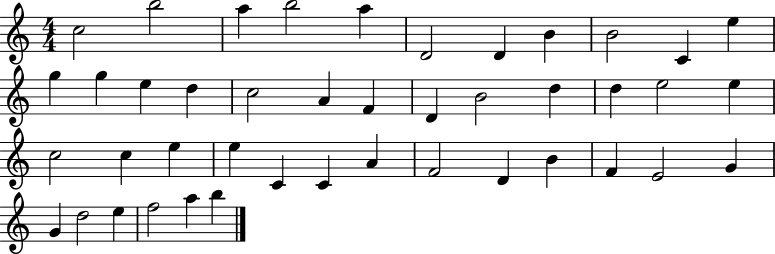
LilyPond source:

{
  \clef treble
  \numericTimeSignature
  \time 4/4
  \key c \major
  c''2 b''2 | a''4 b''2 a''4 | d'2 d'4 b'4 | b'2 c'4 e''4 | \break g''4 g''4 e''4 d''4 | c''2 a'4 f'4 | d'4 b'2 d''4 | d''4 e''2 e''4 | \break c''2 c''4 e''4 | e''4 c'4 c'4 a'4 | f'2 d'4 b'4 | f'4 e'2 g'4 | \break g'4 d''2 e''4 | f''2 a''4 b''4 | \bar "|."
}